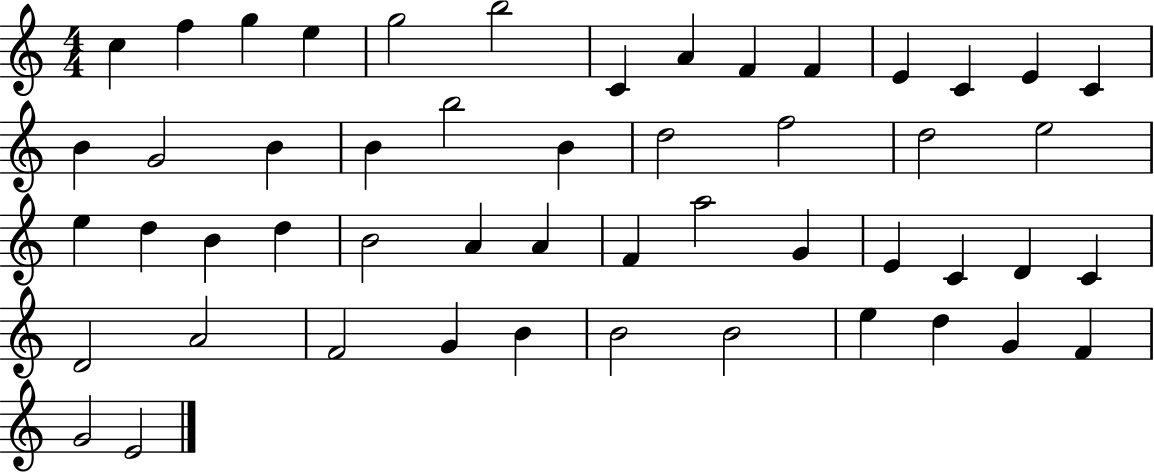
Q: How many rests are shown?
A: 0